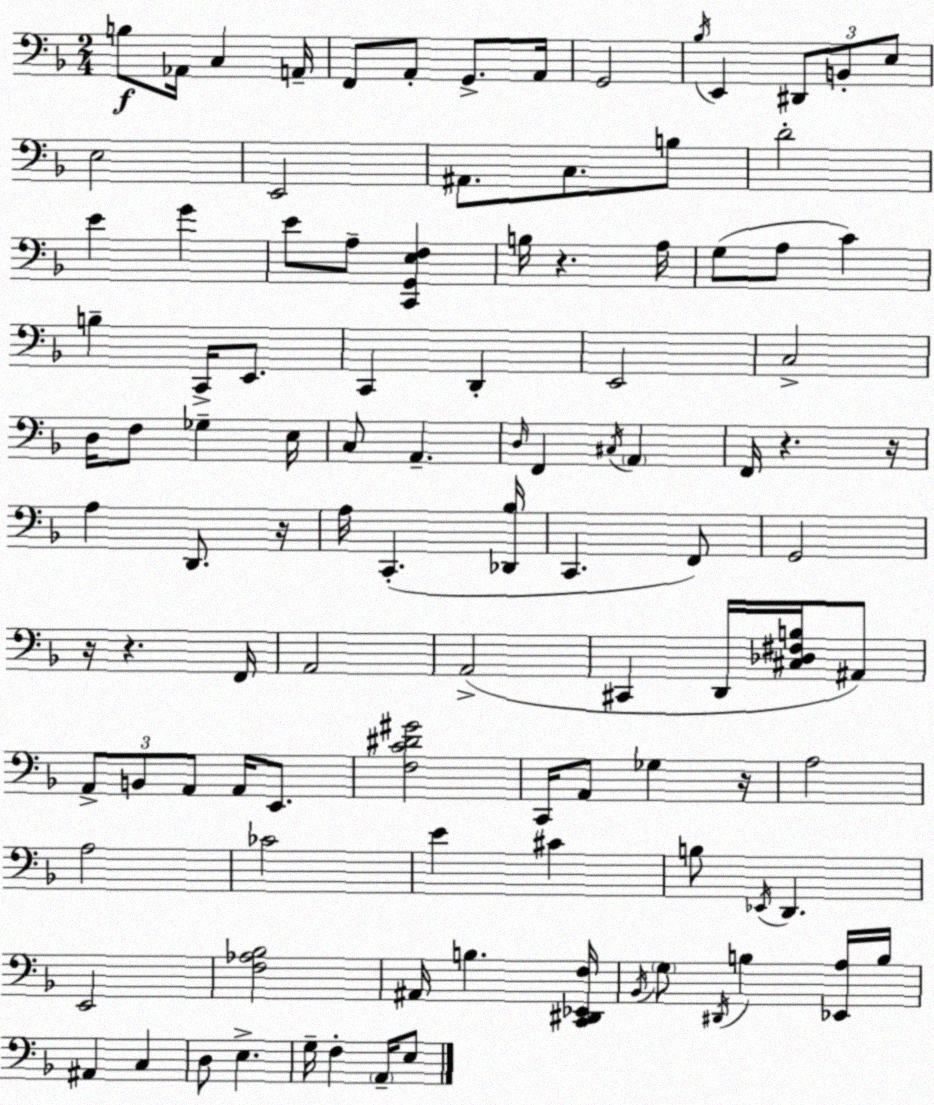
X:1
T:
M:2/4
L:1/8
K:F clef=bass
!f!=B, _A,,/2 C,2 !tenuto!=A,,/2 | F,, .A,, !accent!G,,3/2 A,,/2 | G,,4 | {/B,/2} E,,2 (3^D,, .=B,, E, |
E,4 | E,,4 | ^A,,3/2 C,3/2 =B, | .D4 |
E2 G2 | E !tenuto!A, [C,,G,,E,F,]2 | =B,/2 z3 A,/2 | (G, A, C2) |
!tenuto!=B,2 !accent!C,,/2 E,,3/2 | C,,2 .D,,2 | E,,4 | !accent!C,4 |
D,/2 F, !tenuto!_G,2 E,/2 | C, !tenuto!A,,3 | {D,/2} F,,2 {/^C,/2} A,,2 | F,,/2 z3 z/2 |
A,2 D,,3/2 z/2 | A,/2 (.C,,3 [_D,,B,]/2 | C,,3 F,,) | G,,4 |
z/2 z3 F,,/2 | A,,4 | (!accent!A,,4 | ^C,,2 D,,/2 [^C,_D,^F,=B,]/2 ^A,,) |
(3!accent!A,, =B,, A,, A,,/2 E,,3/2 | [F,C^D^G]4 | C,,/2 A,, _G,2 z/2 | A,4 |
A,4 | _C4 | E2 ^C2 | =B, {/_E,,/2} D,,3 |
E,,4 | [F,_A,B,]4 | ^A,,/2 =B,3 [C,,^D,,_E,,F,]/2 | {/B,,/2} G, {/^D,,/2} =B,2 [_E,,A,]/2 =B,/2 |
^A,,2 C,2 | D, !accent!E,3 | !tenuto!G,/2 .F,2 !tenuto!A,,/2 E, |]